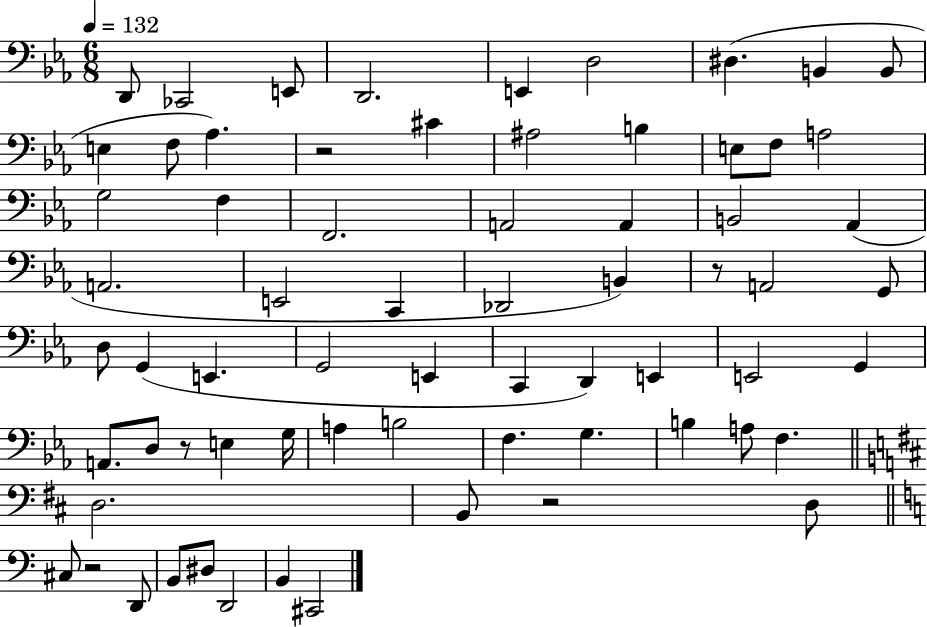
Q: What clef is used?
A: bass